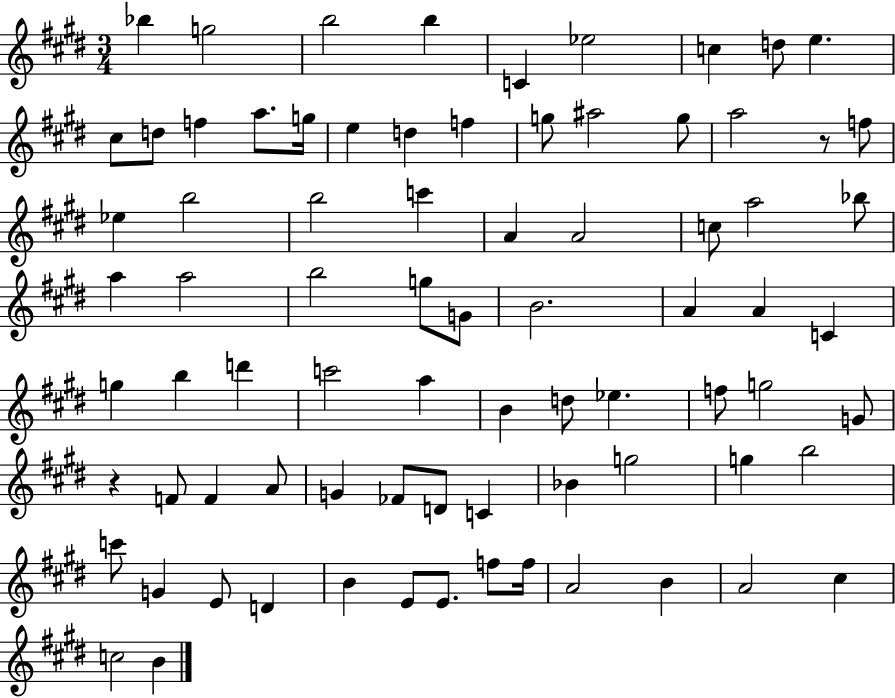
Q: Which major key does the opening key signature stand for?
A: E major